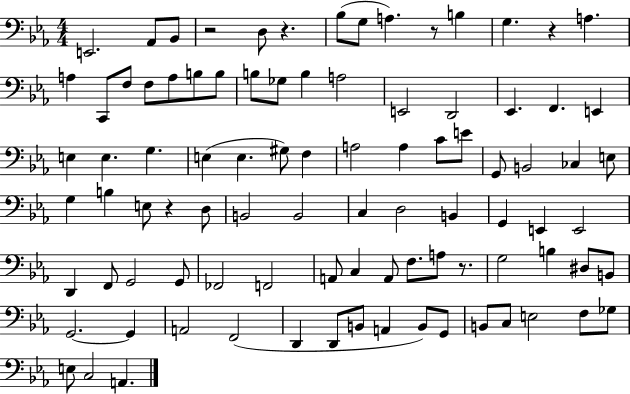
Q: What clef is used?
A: bass